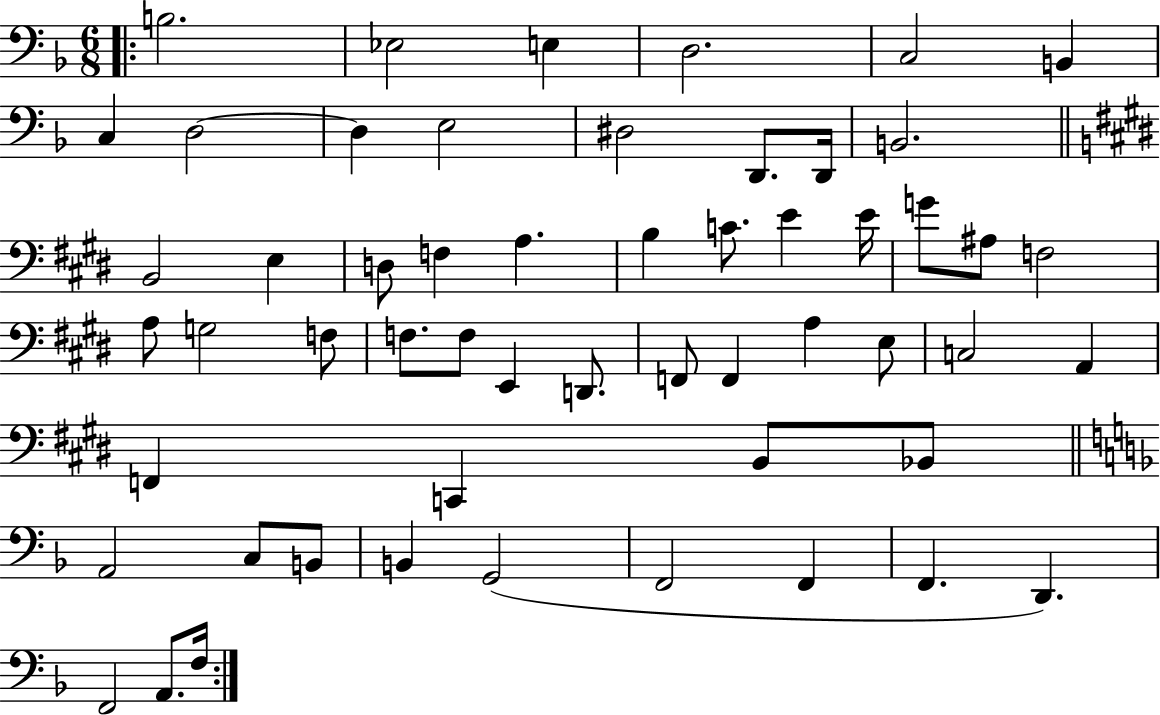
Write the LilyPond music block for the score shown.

{
  \clef bass
  \numericTimeSignature
  \time 6/8
  \key f \major
  \repeat volta 2 { \bar ".|:" b2. | ees2 e4 | d2. | c2 b,4 | \break c4 d2~ | d4 e2 | dis2 d,8. d,16 | b,2. | \break \bar "||" \break \key e \major b,2 e4 | d8 f4 a4. | b4 c'8. e'4 e'16 | g'8 ais8 f2 | \break a8 g2 f8 | f8. f8 e,4 d,8. | f,8 f,4 a4 e8 | c2 a,4 | \break f,4 c,4 b,8 bes,8 | \bar "||" \break \key f \major a,2 c8 b,8 | b,4 g,2( | f,2 f,4 | f,4. d,4.) | \break f,2 a,8. f16 | }
}